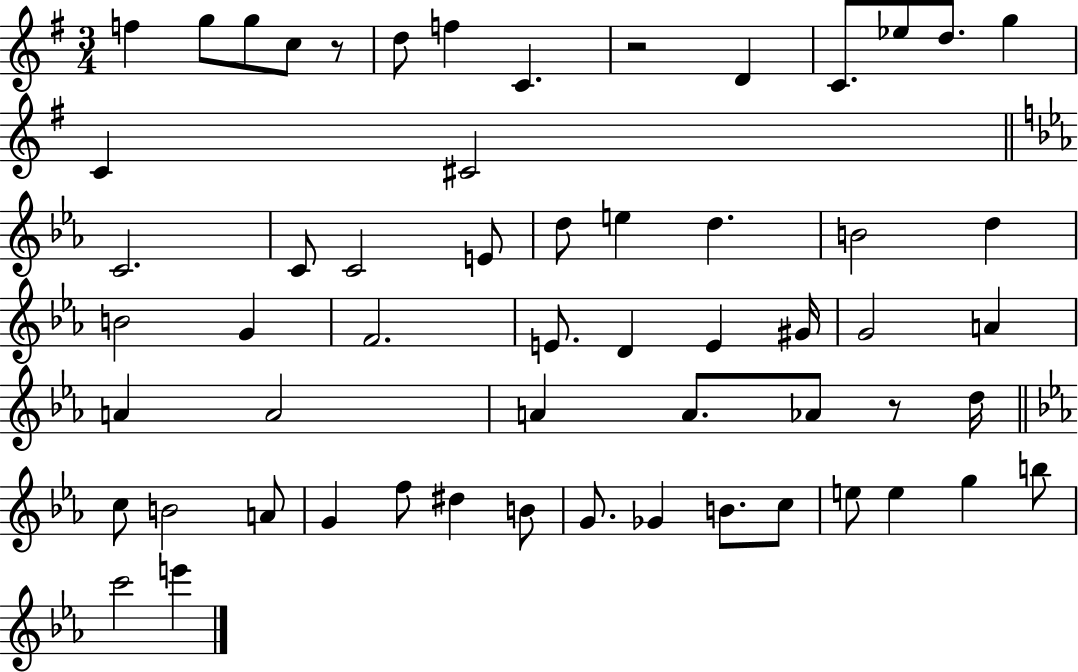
{
  \clef treble
  \numericTimeSignature
  \time 3/4
  \key g \major
  f''4 g''8 g''8 c''8 r8 | d''8 f''4 c'4. | r2 d'4 | c'8. ees''8 d''8. g''4 | \break c'4 cis'2 | \bar "||" \break \key c \minor c'2. | c'8 c'2 e'8 | d''8 e''4 d''4. | b'2 d''4 | \break b'2 g'4 | f'2. | e'8. d'4 e'4 gis'16 | g'2 a'4 | \break a'4 a'2 | a'4 a'8. aes'8 r8 d''16 | \bar "||" \break \key c \minor c''8 b'2 a'8 | g'4 f''8 dis''4 b'8 | g'8. ges'4 b'8. c''8 | e''8 e''4 g''4 b''8 | \break c'''2 e'''4 | \bar "|."
}